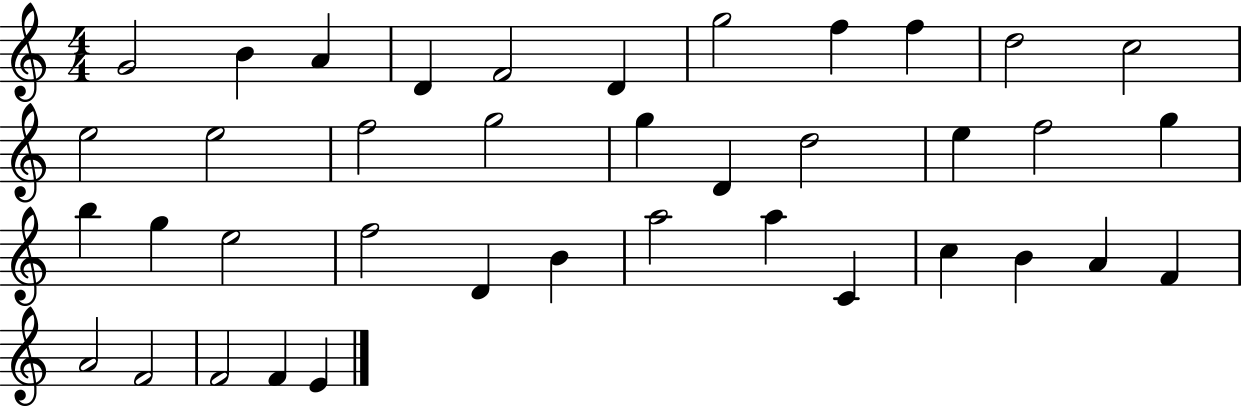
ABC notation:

X:1
T:
M:4/4
L:1/8
K:C
G4 B2 A2 | D2 F4 D2 | g4 f2 f2 | d4 c4 |
e4 e4 | f4 g4 | g2 D2 d4 | e2 f4 g2 |
b2 g2 e4 | f4 D2 B2 | a4 a2 C2 | c2 B2 A2 F2 |
A4 F4 | F4 F2 E2 |]